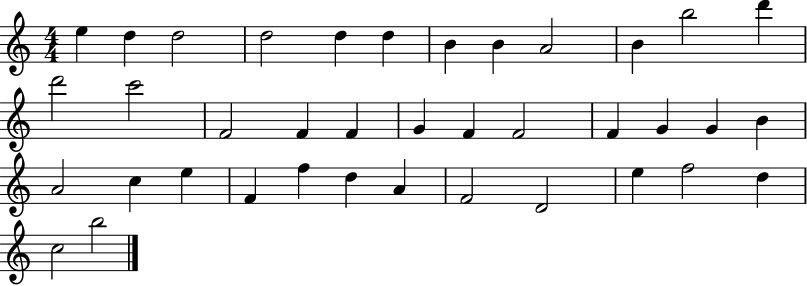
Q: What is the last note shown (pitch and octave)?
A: B5